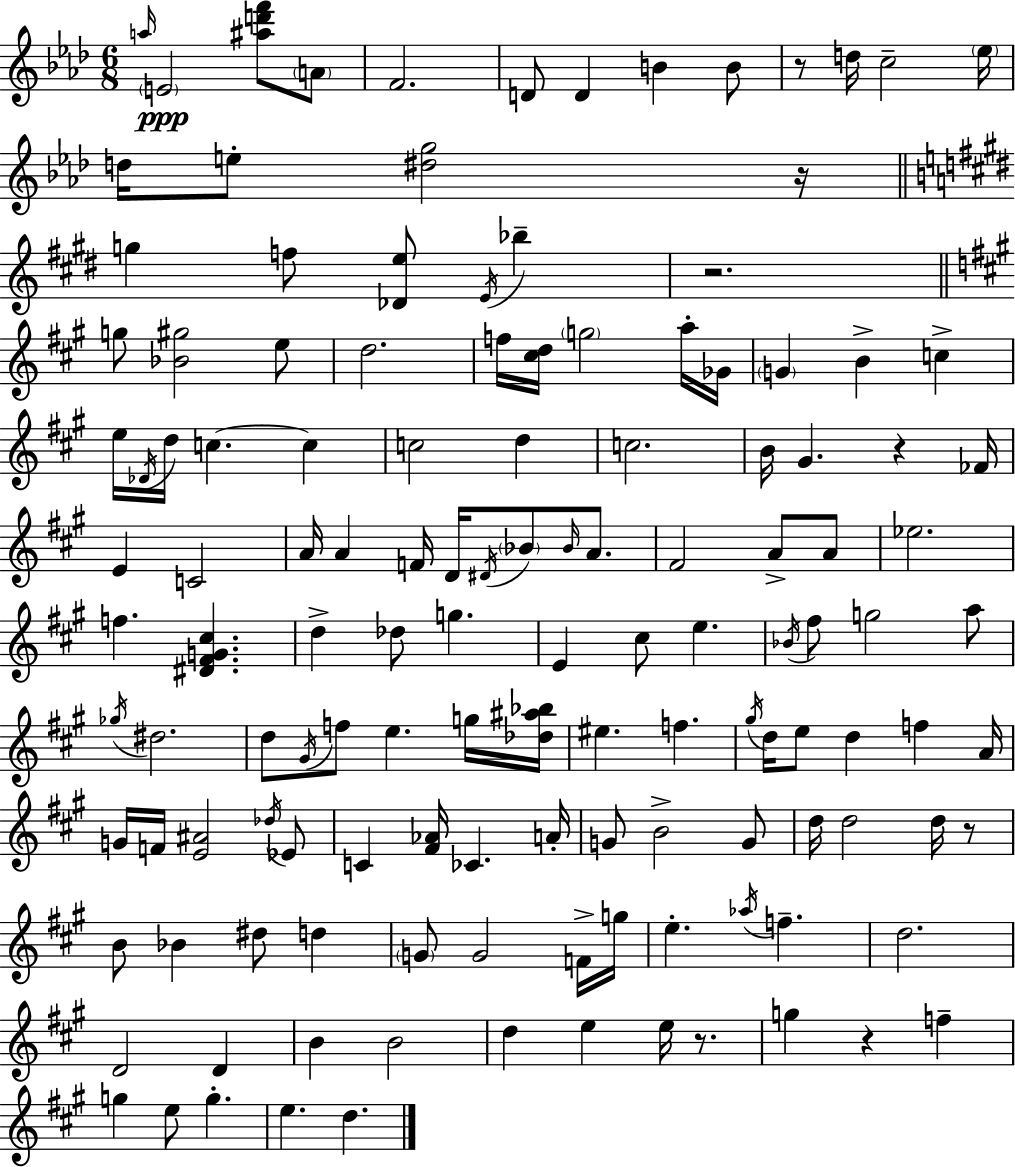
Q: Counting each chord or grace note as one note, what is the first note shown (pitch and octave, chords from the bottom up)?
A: A5